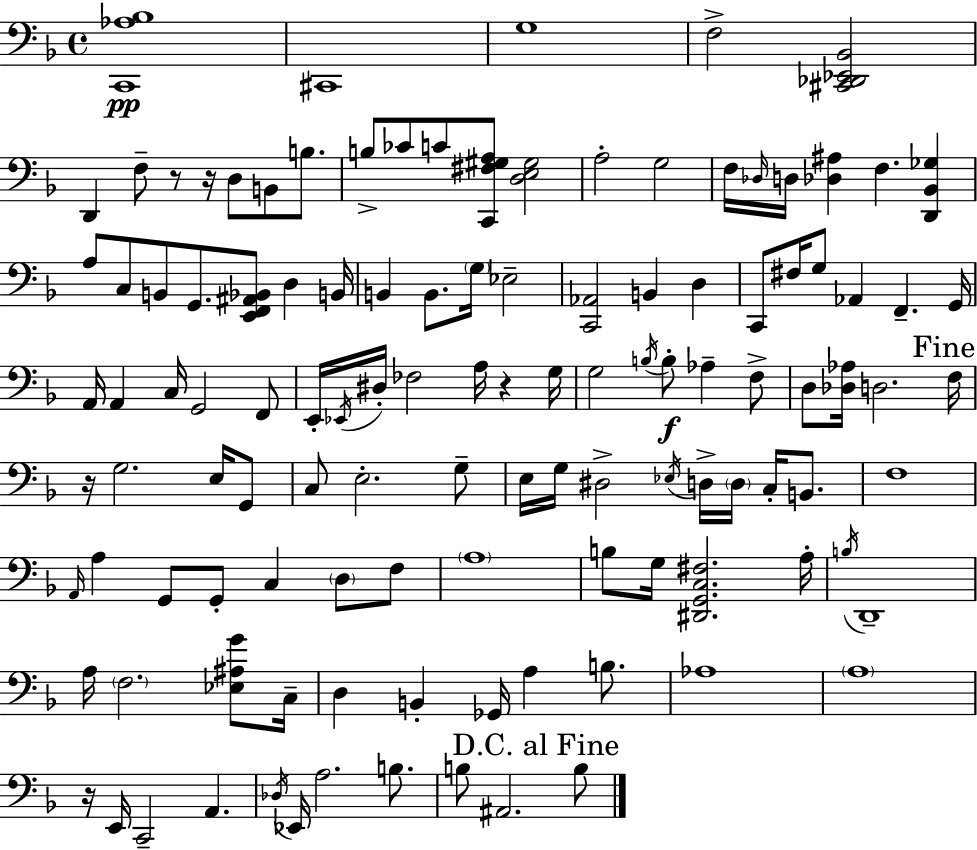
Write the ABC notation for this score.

X:1
T:
M:C
L:1/8
K:F clef=bass
!pp![C,,_A,B,]8 | ^C,,8 | G,8 | !accent!F,4 [^C,,_D,,_E,,B,,]4 |
D,,2 !tenuto!F, z z/2 D, =B,, =B,3/2 | !accent!=B, _C =C [=C,,^F,^G,A,] [D,E,^G,]4 | .A,4 G,4 | F,/2 {_D,/2} =D,/2 [_D,^A,]2 F,3 [=D,,B,,_G,]2 |
A, C, =B,, G,,3/2 [E,,F,,^A,,_B,,] D,2 =B,,/2 | =B,,2 =B,,3/2 G,/2 !tenuto!_E,4 | [C,,_A,,]4 =B,,2 D,2 | C,, ^F,/2 G, _A,,2 !tenuto!=F,,3 G,,/2 |
A,,/2 A,,2 C,/2 G,,4 F,, | .E,,/2 {/_E,,/2} .^D,/2 _F,4 A,/2 z2 G,/2 | G,4 {/=B,/2} !f!.=B, !tenuto!_A,2 !accent!F, | D, [_D,_A,]/2 =D,6 F,/2 "^Fine"|
z/2 G,6 E,/2 G,, | C, .E,6 !tenuto!G, | E,/2 G,/2 !accent!^D,4 {/_E,/2} !accent!=D,/2 =D,/2 .C,/2 =B,,3/2 | F,8 |
{A,,/2} A,2 G,, .G,, C,2 D, F, | A,8 | =B, G,/2 [^D,,G,,C,^F,]6 .A,/2 | {/=B,/2} !tenuto!D,,8 |
A,/2 F,6 [_E,^A,G] !tenuto!C,/2 | D,2 .=B,,2 _G,,/2 A,2 =B,3/2 | _A,8 | A,8 |
z/2 E,,/2 !tenuto!C,,4 A,,3 | {/_D,/2} _E,,/2 A,6 =B,3/2 | =B, ^A,,6 =B, "^D.C. al Fine"|]